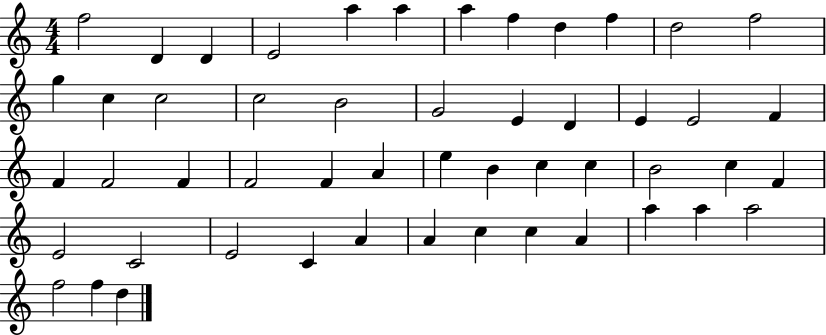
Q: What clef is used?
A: treble